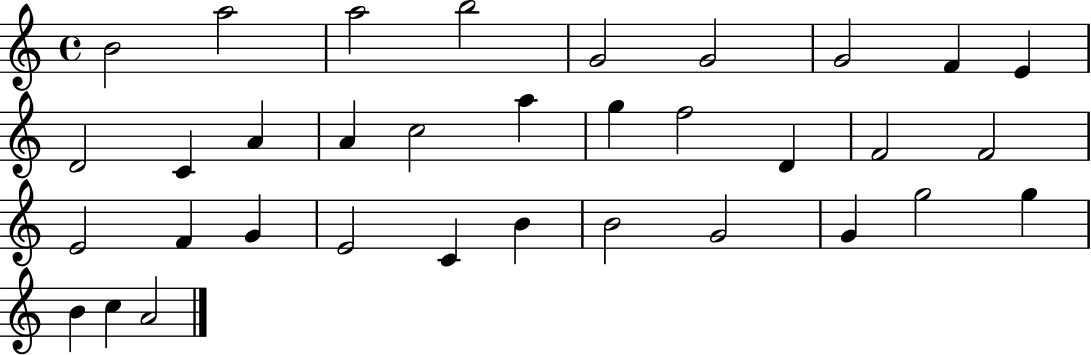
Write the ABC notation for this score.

X:1
T:
M:C
L:1/8
K:C
B4 a4 | a4 b4 | G4 G4 | G4 F2 E2 |
D4 C2 A2 | A2 c4 a2 | g2 f4 D2 | F4 F4 |
E4 F2 G2 | E4 C2 B2 | B4 G4 | G2 g4 g2 |
B2 c2 A4 |]